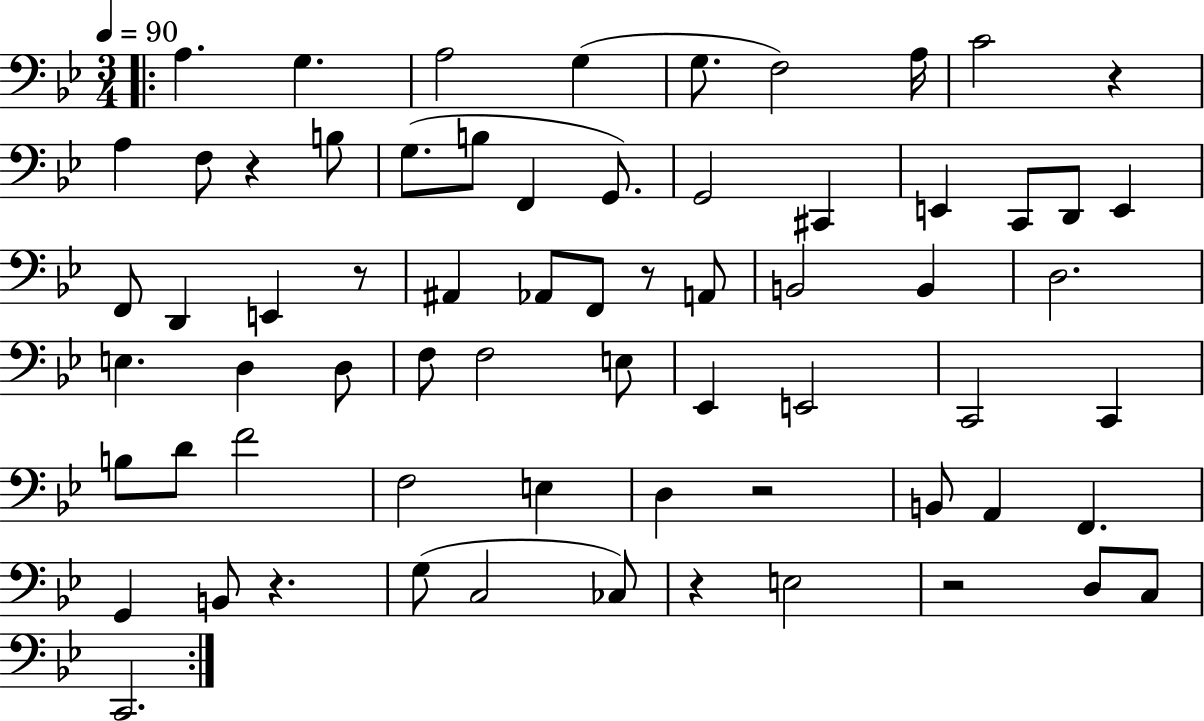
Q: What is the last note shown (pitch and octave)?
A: C2